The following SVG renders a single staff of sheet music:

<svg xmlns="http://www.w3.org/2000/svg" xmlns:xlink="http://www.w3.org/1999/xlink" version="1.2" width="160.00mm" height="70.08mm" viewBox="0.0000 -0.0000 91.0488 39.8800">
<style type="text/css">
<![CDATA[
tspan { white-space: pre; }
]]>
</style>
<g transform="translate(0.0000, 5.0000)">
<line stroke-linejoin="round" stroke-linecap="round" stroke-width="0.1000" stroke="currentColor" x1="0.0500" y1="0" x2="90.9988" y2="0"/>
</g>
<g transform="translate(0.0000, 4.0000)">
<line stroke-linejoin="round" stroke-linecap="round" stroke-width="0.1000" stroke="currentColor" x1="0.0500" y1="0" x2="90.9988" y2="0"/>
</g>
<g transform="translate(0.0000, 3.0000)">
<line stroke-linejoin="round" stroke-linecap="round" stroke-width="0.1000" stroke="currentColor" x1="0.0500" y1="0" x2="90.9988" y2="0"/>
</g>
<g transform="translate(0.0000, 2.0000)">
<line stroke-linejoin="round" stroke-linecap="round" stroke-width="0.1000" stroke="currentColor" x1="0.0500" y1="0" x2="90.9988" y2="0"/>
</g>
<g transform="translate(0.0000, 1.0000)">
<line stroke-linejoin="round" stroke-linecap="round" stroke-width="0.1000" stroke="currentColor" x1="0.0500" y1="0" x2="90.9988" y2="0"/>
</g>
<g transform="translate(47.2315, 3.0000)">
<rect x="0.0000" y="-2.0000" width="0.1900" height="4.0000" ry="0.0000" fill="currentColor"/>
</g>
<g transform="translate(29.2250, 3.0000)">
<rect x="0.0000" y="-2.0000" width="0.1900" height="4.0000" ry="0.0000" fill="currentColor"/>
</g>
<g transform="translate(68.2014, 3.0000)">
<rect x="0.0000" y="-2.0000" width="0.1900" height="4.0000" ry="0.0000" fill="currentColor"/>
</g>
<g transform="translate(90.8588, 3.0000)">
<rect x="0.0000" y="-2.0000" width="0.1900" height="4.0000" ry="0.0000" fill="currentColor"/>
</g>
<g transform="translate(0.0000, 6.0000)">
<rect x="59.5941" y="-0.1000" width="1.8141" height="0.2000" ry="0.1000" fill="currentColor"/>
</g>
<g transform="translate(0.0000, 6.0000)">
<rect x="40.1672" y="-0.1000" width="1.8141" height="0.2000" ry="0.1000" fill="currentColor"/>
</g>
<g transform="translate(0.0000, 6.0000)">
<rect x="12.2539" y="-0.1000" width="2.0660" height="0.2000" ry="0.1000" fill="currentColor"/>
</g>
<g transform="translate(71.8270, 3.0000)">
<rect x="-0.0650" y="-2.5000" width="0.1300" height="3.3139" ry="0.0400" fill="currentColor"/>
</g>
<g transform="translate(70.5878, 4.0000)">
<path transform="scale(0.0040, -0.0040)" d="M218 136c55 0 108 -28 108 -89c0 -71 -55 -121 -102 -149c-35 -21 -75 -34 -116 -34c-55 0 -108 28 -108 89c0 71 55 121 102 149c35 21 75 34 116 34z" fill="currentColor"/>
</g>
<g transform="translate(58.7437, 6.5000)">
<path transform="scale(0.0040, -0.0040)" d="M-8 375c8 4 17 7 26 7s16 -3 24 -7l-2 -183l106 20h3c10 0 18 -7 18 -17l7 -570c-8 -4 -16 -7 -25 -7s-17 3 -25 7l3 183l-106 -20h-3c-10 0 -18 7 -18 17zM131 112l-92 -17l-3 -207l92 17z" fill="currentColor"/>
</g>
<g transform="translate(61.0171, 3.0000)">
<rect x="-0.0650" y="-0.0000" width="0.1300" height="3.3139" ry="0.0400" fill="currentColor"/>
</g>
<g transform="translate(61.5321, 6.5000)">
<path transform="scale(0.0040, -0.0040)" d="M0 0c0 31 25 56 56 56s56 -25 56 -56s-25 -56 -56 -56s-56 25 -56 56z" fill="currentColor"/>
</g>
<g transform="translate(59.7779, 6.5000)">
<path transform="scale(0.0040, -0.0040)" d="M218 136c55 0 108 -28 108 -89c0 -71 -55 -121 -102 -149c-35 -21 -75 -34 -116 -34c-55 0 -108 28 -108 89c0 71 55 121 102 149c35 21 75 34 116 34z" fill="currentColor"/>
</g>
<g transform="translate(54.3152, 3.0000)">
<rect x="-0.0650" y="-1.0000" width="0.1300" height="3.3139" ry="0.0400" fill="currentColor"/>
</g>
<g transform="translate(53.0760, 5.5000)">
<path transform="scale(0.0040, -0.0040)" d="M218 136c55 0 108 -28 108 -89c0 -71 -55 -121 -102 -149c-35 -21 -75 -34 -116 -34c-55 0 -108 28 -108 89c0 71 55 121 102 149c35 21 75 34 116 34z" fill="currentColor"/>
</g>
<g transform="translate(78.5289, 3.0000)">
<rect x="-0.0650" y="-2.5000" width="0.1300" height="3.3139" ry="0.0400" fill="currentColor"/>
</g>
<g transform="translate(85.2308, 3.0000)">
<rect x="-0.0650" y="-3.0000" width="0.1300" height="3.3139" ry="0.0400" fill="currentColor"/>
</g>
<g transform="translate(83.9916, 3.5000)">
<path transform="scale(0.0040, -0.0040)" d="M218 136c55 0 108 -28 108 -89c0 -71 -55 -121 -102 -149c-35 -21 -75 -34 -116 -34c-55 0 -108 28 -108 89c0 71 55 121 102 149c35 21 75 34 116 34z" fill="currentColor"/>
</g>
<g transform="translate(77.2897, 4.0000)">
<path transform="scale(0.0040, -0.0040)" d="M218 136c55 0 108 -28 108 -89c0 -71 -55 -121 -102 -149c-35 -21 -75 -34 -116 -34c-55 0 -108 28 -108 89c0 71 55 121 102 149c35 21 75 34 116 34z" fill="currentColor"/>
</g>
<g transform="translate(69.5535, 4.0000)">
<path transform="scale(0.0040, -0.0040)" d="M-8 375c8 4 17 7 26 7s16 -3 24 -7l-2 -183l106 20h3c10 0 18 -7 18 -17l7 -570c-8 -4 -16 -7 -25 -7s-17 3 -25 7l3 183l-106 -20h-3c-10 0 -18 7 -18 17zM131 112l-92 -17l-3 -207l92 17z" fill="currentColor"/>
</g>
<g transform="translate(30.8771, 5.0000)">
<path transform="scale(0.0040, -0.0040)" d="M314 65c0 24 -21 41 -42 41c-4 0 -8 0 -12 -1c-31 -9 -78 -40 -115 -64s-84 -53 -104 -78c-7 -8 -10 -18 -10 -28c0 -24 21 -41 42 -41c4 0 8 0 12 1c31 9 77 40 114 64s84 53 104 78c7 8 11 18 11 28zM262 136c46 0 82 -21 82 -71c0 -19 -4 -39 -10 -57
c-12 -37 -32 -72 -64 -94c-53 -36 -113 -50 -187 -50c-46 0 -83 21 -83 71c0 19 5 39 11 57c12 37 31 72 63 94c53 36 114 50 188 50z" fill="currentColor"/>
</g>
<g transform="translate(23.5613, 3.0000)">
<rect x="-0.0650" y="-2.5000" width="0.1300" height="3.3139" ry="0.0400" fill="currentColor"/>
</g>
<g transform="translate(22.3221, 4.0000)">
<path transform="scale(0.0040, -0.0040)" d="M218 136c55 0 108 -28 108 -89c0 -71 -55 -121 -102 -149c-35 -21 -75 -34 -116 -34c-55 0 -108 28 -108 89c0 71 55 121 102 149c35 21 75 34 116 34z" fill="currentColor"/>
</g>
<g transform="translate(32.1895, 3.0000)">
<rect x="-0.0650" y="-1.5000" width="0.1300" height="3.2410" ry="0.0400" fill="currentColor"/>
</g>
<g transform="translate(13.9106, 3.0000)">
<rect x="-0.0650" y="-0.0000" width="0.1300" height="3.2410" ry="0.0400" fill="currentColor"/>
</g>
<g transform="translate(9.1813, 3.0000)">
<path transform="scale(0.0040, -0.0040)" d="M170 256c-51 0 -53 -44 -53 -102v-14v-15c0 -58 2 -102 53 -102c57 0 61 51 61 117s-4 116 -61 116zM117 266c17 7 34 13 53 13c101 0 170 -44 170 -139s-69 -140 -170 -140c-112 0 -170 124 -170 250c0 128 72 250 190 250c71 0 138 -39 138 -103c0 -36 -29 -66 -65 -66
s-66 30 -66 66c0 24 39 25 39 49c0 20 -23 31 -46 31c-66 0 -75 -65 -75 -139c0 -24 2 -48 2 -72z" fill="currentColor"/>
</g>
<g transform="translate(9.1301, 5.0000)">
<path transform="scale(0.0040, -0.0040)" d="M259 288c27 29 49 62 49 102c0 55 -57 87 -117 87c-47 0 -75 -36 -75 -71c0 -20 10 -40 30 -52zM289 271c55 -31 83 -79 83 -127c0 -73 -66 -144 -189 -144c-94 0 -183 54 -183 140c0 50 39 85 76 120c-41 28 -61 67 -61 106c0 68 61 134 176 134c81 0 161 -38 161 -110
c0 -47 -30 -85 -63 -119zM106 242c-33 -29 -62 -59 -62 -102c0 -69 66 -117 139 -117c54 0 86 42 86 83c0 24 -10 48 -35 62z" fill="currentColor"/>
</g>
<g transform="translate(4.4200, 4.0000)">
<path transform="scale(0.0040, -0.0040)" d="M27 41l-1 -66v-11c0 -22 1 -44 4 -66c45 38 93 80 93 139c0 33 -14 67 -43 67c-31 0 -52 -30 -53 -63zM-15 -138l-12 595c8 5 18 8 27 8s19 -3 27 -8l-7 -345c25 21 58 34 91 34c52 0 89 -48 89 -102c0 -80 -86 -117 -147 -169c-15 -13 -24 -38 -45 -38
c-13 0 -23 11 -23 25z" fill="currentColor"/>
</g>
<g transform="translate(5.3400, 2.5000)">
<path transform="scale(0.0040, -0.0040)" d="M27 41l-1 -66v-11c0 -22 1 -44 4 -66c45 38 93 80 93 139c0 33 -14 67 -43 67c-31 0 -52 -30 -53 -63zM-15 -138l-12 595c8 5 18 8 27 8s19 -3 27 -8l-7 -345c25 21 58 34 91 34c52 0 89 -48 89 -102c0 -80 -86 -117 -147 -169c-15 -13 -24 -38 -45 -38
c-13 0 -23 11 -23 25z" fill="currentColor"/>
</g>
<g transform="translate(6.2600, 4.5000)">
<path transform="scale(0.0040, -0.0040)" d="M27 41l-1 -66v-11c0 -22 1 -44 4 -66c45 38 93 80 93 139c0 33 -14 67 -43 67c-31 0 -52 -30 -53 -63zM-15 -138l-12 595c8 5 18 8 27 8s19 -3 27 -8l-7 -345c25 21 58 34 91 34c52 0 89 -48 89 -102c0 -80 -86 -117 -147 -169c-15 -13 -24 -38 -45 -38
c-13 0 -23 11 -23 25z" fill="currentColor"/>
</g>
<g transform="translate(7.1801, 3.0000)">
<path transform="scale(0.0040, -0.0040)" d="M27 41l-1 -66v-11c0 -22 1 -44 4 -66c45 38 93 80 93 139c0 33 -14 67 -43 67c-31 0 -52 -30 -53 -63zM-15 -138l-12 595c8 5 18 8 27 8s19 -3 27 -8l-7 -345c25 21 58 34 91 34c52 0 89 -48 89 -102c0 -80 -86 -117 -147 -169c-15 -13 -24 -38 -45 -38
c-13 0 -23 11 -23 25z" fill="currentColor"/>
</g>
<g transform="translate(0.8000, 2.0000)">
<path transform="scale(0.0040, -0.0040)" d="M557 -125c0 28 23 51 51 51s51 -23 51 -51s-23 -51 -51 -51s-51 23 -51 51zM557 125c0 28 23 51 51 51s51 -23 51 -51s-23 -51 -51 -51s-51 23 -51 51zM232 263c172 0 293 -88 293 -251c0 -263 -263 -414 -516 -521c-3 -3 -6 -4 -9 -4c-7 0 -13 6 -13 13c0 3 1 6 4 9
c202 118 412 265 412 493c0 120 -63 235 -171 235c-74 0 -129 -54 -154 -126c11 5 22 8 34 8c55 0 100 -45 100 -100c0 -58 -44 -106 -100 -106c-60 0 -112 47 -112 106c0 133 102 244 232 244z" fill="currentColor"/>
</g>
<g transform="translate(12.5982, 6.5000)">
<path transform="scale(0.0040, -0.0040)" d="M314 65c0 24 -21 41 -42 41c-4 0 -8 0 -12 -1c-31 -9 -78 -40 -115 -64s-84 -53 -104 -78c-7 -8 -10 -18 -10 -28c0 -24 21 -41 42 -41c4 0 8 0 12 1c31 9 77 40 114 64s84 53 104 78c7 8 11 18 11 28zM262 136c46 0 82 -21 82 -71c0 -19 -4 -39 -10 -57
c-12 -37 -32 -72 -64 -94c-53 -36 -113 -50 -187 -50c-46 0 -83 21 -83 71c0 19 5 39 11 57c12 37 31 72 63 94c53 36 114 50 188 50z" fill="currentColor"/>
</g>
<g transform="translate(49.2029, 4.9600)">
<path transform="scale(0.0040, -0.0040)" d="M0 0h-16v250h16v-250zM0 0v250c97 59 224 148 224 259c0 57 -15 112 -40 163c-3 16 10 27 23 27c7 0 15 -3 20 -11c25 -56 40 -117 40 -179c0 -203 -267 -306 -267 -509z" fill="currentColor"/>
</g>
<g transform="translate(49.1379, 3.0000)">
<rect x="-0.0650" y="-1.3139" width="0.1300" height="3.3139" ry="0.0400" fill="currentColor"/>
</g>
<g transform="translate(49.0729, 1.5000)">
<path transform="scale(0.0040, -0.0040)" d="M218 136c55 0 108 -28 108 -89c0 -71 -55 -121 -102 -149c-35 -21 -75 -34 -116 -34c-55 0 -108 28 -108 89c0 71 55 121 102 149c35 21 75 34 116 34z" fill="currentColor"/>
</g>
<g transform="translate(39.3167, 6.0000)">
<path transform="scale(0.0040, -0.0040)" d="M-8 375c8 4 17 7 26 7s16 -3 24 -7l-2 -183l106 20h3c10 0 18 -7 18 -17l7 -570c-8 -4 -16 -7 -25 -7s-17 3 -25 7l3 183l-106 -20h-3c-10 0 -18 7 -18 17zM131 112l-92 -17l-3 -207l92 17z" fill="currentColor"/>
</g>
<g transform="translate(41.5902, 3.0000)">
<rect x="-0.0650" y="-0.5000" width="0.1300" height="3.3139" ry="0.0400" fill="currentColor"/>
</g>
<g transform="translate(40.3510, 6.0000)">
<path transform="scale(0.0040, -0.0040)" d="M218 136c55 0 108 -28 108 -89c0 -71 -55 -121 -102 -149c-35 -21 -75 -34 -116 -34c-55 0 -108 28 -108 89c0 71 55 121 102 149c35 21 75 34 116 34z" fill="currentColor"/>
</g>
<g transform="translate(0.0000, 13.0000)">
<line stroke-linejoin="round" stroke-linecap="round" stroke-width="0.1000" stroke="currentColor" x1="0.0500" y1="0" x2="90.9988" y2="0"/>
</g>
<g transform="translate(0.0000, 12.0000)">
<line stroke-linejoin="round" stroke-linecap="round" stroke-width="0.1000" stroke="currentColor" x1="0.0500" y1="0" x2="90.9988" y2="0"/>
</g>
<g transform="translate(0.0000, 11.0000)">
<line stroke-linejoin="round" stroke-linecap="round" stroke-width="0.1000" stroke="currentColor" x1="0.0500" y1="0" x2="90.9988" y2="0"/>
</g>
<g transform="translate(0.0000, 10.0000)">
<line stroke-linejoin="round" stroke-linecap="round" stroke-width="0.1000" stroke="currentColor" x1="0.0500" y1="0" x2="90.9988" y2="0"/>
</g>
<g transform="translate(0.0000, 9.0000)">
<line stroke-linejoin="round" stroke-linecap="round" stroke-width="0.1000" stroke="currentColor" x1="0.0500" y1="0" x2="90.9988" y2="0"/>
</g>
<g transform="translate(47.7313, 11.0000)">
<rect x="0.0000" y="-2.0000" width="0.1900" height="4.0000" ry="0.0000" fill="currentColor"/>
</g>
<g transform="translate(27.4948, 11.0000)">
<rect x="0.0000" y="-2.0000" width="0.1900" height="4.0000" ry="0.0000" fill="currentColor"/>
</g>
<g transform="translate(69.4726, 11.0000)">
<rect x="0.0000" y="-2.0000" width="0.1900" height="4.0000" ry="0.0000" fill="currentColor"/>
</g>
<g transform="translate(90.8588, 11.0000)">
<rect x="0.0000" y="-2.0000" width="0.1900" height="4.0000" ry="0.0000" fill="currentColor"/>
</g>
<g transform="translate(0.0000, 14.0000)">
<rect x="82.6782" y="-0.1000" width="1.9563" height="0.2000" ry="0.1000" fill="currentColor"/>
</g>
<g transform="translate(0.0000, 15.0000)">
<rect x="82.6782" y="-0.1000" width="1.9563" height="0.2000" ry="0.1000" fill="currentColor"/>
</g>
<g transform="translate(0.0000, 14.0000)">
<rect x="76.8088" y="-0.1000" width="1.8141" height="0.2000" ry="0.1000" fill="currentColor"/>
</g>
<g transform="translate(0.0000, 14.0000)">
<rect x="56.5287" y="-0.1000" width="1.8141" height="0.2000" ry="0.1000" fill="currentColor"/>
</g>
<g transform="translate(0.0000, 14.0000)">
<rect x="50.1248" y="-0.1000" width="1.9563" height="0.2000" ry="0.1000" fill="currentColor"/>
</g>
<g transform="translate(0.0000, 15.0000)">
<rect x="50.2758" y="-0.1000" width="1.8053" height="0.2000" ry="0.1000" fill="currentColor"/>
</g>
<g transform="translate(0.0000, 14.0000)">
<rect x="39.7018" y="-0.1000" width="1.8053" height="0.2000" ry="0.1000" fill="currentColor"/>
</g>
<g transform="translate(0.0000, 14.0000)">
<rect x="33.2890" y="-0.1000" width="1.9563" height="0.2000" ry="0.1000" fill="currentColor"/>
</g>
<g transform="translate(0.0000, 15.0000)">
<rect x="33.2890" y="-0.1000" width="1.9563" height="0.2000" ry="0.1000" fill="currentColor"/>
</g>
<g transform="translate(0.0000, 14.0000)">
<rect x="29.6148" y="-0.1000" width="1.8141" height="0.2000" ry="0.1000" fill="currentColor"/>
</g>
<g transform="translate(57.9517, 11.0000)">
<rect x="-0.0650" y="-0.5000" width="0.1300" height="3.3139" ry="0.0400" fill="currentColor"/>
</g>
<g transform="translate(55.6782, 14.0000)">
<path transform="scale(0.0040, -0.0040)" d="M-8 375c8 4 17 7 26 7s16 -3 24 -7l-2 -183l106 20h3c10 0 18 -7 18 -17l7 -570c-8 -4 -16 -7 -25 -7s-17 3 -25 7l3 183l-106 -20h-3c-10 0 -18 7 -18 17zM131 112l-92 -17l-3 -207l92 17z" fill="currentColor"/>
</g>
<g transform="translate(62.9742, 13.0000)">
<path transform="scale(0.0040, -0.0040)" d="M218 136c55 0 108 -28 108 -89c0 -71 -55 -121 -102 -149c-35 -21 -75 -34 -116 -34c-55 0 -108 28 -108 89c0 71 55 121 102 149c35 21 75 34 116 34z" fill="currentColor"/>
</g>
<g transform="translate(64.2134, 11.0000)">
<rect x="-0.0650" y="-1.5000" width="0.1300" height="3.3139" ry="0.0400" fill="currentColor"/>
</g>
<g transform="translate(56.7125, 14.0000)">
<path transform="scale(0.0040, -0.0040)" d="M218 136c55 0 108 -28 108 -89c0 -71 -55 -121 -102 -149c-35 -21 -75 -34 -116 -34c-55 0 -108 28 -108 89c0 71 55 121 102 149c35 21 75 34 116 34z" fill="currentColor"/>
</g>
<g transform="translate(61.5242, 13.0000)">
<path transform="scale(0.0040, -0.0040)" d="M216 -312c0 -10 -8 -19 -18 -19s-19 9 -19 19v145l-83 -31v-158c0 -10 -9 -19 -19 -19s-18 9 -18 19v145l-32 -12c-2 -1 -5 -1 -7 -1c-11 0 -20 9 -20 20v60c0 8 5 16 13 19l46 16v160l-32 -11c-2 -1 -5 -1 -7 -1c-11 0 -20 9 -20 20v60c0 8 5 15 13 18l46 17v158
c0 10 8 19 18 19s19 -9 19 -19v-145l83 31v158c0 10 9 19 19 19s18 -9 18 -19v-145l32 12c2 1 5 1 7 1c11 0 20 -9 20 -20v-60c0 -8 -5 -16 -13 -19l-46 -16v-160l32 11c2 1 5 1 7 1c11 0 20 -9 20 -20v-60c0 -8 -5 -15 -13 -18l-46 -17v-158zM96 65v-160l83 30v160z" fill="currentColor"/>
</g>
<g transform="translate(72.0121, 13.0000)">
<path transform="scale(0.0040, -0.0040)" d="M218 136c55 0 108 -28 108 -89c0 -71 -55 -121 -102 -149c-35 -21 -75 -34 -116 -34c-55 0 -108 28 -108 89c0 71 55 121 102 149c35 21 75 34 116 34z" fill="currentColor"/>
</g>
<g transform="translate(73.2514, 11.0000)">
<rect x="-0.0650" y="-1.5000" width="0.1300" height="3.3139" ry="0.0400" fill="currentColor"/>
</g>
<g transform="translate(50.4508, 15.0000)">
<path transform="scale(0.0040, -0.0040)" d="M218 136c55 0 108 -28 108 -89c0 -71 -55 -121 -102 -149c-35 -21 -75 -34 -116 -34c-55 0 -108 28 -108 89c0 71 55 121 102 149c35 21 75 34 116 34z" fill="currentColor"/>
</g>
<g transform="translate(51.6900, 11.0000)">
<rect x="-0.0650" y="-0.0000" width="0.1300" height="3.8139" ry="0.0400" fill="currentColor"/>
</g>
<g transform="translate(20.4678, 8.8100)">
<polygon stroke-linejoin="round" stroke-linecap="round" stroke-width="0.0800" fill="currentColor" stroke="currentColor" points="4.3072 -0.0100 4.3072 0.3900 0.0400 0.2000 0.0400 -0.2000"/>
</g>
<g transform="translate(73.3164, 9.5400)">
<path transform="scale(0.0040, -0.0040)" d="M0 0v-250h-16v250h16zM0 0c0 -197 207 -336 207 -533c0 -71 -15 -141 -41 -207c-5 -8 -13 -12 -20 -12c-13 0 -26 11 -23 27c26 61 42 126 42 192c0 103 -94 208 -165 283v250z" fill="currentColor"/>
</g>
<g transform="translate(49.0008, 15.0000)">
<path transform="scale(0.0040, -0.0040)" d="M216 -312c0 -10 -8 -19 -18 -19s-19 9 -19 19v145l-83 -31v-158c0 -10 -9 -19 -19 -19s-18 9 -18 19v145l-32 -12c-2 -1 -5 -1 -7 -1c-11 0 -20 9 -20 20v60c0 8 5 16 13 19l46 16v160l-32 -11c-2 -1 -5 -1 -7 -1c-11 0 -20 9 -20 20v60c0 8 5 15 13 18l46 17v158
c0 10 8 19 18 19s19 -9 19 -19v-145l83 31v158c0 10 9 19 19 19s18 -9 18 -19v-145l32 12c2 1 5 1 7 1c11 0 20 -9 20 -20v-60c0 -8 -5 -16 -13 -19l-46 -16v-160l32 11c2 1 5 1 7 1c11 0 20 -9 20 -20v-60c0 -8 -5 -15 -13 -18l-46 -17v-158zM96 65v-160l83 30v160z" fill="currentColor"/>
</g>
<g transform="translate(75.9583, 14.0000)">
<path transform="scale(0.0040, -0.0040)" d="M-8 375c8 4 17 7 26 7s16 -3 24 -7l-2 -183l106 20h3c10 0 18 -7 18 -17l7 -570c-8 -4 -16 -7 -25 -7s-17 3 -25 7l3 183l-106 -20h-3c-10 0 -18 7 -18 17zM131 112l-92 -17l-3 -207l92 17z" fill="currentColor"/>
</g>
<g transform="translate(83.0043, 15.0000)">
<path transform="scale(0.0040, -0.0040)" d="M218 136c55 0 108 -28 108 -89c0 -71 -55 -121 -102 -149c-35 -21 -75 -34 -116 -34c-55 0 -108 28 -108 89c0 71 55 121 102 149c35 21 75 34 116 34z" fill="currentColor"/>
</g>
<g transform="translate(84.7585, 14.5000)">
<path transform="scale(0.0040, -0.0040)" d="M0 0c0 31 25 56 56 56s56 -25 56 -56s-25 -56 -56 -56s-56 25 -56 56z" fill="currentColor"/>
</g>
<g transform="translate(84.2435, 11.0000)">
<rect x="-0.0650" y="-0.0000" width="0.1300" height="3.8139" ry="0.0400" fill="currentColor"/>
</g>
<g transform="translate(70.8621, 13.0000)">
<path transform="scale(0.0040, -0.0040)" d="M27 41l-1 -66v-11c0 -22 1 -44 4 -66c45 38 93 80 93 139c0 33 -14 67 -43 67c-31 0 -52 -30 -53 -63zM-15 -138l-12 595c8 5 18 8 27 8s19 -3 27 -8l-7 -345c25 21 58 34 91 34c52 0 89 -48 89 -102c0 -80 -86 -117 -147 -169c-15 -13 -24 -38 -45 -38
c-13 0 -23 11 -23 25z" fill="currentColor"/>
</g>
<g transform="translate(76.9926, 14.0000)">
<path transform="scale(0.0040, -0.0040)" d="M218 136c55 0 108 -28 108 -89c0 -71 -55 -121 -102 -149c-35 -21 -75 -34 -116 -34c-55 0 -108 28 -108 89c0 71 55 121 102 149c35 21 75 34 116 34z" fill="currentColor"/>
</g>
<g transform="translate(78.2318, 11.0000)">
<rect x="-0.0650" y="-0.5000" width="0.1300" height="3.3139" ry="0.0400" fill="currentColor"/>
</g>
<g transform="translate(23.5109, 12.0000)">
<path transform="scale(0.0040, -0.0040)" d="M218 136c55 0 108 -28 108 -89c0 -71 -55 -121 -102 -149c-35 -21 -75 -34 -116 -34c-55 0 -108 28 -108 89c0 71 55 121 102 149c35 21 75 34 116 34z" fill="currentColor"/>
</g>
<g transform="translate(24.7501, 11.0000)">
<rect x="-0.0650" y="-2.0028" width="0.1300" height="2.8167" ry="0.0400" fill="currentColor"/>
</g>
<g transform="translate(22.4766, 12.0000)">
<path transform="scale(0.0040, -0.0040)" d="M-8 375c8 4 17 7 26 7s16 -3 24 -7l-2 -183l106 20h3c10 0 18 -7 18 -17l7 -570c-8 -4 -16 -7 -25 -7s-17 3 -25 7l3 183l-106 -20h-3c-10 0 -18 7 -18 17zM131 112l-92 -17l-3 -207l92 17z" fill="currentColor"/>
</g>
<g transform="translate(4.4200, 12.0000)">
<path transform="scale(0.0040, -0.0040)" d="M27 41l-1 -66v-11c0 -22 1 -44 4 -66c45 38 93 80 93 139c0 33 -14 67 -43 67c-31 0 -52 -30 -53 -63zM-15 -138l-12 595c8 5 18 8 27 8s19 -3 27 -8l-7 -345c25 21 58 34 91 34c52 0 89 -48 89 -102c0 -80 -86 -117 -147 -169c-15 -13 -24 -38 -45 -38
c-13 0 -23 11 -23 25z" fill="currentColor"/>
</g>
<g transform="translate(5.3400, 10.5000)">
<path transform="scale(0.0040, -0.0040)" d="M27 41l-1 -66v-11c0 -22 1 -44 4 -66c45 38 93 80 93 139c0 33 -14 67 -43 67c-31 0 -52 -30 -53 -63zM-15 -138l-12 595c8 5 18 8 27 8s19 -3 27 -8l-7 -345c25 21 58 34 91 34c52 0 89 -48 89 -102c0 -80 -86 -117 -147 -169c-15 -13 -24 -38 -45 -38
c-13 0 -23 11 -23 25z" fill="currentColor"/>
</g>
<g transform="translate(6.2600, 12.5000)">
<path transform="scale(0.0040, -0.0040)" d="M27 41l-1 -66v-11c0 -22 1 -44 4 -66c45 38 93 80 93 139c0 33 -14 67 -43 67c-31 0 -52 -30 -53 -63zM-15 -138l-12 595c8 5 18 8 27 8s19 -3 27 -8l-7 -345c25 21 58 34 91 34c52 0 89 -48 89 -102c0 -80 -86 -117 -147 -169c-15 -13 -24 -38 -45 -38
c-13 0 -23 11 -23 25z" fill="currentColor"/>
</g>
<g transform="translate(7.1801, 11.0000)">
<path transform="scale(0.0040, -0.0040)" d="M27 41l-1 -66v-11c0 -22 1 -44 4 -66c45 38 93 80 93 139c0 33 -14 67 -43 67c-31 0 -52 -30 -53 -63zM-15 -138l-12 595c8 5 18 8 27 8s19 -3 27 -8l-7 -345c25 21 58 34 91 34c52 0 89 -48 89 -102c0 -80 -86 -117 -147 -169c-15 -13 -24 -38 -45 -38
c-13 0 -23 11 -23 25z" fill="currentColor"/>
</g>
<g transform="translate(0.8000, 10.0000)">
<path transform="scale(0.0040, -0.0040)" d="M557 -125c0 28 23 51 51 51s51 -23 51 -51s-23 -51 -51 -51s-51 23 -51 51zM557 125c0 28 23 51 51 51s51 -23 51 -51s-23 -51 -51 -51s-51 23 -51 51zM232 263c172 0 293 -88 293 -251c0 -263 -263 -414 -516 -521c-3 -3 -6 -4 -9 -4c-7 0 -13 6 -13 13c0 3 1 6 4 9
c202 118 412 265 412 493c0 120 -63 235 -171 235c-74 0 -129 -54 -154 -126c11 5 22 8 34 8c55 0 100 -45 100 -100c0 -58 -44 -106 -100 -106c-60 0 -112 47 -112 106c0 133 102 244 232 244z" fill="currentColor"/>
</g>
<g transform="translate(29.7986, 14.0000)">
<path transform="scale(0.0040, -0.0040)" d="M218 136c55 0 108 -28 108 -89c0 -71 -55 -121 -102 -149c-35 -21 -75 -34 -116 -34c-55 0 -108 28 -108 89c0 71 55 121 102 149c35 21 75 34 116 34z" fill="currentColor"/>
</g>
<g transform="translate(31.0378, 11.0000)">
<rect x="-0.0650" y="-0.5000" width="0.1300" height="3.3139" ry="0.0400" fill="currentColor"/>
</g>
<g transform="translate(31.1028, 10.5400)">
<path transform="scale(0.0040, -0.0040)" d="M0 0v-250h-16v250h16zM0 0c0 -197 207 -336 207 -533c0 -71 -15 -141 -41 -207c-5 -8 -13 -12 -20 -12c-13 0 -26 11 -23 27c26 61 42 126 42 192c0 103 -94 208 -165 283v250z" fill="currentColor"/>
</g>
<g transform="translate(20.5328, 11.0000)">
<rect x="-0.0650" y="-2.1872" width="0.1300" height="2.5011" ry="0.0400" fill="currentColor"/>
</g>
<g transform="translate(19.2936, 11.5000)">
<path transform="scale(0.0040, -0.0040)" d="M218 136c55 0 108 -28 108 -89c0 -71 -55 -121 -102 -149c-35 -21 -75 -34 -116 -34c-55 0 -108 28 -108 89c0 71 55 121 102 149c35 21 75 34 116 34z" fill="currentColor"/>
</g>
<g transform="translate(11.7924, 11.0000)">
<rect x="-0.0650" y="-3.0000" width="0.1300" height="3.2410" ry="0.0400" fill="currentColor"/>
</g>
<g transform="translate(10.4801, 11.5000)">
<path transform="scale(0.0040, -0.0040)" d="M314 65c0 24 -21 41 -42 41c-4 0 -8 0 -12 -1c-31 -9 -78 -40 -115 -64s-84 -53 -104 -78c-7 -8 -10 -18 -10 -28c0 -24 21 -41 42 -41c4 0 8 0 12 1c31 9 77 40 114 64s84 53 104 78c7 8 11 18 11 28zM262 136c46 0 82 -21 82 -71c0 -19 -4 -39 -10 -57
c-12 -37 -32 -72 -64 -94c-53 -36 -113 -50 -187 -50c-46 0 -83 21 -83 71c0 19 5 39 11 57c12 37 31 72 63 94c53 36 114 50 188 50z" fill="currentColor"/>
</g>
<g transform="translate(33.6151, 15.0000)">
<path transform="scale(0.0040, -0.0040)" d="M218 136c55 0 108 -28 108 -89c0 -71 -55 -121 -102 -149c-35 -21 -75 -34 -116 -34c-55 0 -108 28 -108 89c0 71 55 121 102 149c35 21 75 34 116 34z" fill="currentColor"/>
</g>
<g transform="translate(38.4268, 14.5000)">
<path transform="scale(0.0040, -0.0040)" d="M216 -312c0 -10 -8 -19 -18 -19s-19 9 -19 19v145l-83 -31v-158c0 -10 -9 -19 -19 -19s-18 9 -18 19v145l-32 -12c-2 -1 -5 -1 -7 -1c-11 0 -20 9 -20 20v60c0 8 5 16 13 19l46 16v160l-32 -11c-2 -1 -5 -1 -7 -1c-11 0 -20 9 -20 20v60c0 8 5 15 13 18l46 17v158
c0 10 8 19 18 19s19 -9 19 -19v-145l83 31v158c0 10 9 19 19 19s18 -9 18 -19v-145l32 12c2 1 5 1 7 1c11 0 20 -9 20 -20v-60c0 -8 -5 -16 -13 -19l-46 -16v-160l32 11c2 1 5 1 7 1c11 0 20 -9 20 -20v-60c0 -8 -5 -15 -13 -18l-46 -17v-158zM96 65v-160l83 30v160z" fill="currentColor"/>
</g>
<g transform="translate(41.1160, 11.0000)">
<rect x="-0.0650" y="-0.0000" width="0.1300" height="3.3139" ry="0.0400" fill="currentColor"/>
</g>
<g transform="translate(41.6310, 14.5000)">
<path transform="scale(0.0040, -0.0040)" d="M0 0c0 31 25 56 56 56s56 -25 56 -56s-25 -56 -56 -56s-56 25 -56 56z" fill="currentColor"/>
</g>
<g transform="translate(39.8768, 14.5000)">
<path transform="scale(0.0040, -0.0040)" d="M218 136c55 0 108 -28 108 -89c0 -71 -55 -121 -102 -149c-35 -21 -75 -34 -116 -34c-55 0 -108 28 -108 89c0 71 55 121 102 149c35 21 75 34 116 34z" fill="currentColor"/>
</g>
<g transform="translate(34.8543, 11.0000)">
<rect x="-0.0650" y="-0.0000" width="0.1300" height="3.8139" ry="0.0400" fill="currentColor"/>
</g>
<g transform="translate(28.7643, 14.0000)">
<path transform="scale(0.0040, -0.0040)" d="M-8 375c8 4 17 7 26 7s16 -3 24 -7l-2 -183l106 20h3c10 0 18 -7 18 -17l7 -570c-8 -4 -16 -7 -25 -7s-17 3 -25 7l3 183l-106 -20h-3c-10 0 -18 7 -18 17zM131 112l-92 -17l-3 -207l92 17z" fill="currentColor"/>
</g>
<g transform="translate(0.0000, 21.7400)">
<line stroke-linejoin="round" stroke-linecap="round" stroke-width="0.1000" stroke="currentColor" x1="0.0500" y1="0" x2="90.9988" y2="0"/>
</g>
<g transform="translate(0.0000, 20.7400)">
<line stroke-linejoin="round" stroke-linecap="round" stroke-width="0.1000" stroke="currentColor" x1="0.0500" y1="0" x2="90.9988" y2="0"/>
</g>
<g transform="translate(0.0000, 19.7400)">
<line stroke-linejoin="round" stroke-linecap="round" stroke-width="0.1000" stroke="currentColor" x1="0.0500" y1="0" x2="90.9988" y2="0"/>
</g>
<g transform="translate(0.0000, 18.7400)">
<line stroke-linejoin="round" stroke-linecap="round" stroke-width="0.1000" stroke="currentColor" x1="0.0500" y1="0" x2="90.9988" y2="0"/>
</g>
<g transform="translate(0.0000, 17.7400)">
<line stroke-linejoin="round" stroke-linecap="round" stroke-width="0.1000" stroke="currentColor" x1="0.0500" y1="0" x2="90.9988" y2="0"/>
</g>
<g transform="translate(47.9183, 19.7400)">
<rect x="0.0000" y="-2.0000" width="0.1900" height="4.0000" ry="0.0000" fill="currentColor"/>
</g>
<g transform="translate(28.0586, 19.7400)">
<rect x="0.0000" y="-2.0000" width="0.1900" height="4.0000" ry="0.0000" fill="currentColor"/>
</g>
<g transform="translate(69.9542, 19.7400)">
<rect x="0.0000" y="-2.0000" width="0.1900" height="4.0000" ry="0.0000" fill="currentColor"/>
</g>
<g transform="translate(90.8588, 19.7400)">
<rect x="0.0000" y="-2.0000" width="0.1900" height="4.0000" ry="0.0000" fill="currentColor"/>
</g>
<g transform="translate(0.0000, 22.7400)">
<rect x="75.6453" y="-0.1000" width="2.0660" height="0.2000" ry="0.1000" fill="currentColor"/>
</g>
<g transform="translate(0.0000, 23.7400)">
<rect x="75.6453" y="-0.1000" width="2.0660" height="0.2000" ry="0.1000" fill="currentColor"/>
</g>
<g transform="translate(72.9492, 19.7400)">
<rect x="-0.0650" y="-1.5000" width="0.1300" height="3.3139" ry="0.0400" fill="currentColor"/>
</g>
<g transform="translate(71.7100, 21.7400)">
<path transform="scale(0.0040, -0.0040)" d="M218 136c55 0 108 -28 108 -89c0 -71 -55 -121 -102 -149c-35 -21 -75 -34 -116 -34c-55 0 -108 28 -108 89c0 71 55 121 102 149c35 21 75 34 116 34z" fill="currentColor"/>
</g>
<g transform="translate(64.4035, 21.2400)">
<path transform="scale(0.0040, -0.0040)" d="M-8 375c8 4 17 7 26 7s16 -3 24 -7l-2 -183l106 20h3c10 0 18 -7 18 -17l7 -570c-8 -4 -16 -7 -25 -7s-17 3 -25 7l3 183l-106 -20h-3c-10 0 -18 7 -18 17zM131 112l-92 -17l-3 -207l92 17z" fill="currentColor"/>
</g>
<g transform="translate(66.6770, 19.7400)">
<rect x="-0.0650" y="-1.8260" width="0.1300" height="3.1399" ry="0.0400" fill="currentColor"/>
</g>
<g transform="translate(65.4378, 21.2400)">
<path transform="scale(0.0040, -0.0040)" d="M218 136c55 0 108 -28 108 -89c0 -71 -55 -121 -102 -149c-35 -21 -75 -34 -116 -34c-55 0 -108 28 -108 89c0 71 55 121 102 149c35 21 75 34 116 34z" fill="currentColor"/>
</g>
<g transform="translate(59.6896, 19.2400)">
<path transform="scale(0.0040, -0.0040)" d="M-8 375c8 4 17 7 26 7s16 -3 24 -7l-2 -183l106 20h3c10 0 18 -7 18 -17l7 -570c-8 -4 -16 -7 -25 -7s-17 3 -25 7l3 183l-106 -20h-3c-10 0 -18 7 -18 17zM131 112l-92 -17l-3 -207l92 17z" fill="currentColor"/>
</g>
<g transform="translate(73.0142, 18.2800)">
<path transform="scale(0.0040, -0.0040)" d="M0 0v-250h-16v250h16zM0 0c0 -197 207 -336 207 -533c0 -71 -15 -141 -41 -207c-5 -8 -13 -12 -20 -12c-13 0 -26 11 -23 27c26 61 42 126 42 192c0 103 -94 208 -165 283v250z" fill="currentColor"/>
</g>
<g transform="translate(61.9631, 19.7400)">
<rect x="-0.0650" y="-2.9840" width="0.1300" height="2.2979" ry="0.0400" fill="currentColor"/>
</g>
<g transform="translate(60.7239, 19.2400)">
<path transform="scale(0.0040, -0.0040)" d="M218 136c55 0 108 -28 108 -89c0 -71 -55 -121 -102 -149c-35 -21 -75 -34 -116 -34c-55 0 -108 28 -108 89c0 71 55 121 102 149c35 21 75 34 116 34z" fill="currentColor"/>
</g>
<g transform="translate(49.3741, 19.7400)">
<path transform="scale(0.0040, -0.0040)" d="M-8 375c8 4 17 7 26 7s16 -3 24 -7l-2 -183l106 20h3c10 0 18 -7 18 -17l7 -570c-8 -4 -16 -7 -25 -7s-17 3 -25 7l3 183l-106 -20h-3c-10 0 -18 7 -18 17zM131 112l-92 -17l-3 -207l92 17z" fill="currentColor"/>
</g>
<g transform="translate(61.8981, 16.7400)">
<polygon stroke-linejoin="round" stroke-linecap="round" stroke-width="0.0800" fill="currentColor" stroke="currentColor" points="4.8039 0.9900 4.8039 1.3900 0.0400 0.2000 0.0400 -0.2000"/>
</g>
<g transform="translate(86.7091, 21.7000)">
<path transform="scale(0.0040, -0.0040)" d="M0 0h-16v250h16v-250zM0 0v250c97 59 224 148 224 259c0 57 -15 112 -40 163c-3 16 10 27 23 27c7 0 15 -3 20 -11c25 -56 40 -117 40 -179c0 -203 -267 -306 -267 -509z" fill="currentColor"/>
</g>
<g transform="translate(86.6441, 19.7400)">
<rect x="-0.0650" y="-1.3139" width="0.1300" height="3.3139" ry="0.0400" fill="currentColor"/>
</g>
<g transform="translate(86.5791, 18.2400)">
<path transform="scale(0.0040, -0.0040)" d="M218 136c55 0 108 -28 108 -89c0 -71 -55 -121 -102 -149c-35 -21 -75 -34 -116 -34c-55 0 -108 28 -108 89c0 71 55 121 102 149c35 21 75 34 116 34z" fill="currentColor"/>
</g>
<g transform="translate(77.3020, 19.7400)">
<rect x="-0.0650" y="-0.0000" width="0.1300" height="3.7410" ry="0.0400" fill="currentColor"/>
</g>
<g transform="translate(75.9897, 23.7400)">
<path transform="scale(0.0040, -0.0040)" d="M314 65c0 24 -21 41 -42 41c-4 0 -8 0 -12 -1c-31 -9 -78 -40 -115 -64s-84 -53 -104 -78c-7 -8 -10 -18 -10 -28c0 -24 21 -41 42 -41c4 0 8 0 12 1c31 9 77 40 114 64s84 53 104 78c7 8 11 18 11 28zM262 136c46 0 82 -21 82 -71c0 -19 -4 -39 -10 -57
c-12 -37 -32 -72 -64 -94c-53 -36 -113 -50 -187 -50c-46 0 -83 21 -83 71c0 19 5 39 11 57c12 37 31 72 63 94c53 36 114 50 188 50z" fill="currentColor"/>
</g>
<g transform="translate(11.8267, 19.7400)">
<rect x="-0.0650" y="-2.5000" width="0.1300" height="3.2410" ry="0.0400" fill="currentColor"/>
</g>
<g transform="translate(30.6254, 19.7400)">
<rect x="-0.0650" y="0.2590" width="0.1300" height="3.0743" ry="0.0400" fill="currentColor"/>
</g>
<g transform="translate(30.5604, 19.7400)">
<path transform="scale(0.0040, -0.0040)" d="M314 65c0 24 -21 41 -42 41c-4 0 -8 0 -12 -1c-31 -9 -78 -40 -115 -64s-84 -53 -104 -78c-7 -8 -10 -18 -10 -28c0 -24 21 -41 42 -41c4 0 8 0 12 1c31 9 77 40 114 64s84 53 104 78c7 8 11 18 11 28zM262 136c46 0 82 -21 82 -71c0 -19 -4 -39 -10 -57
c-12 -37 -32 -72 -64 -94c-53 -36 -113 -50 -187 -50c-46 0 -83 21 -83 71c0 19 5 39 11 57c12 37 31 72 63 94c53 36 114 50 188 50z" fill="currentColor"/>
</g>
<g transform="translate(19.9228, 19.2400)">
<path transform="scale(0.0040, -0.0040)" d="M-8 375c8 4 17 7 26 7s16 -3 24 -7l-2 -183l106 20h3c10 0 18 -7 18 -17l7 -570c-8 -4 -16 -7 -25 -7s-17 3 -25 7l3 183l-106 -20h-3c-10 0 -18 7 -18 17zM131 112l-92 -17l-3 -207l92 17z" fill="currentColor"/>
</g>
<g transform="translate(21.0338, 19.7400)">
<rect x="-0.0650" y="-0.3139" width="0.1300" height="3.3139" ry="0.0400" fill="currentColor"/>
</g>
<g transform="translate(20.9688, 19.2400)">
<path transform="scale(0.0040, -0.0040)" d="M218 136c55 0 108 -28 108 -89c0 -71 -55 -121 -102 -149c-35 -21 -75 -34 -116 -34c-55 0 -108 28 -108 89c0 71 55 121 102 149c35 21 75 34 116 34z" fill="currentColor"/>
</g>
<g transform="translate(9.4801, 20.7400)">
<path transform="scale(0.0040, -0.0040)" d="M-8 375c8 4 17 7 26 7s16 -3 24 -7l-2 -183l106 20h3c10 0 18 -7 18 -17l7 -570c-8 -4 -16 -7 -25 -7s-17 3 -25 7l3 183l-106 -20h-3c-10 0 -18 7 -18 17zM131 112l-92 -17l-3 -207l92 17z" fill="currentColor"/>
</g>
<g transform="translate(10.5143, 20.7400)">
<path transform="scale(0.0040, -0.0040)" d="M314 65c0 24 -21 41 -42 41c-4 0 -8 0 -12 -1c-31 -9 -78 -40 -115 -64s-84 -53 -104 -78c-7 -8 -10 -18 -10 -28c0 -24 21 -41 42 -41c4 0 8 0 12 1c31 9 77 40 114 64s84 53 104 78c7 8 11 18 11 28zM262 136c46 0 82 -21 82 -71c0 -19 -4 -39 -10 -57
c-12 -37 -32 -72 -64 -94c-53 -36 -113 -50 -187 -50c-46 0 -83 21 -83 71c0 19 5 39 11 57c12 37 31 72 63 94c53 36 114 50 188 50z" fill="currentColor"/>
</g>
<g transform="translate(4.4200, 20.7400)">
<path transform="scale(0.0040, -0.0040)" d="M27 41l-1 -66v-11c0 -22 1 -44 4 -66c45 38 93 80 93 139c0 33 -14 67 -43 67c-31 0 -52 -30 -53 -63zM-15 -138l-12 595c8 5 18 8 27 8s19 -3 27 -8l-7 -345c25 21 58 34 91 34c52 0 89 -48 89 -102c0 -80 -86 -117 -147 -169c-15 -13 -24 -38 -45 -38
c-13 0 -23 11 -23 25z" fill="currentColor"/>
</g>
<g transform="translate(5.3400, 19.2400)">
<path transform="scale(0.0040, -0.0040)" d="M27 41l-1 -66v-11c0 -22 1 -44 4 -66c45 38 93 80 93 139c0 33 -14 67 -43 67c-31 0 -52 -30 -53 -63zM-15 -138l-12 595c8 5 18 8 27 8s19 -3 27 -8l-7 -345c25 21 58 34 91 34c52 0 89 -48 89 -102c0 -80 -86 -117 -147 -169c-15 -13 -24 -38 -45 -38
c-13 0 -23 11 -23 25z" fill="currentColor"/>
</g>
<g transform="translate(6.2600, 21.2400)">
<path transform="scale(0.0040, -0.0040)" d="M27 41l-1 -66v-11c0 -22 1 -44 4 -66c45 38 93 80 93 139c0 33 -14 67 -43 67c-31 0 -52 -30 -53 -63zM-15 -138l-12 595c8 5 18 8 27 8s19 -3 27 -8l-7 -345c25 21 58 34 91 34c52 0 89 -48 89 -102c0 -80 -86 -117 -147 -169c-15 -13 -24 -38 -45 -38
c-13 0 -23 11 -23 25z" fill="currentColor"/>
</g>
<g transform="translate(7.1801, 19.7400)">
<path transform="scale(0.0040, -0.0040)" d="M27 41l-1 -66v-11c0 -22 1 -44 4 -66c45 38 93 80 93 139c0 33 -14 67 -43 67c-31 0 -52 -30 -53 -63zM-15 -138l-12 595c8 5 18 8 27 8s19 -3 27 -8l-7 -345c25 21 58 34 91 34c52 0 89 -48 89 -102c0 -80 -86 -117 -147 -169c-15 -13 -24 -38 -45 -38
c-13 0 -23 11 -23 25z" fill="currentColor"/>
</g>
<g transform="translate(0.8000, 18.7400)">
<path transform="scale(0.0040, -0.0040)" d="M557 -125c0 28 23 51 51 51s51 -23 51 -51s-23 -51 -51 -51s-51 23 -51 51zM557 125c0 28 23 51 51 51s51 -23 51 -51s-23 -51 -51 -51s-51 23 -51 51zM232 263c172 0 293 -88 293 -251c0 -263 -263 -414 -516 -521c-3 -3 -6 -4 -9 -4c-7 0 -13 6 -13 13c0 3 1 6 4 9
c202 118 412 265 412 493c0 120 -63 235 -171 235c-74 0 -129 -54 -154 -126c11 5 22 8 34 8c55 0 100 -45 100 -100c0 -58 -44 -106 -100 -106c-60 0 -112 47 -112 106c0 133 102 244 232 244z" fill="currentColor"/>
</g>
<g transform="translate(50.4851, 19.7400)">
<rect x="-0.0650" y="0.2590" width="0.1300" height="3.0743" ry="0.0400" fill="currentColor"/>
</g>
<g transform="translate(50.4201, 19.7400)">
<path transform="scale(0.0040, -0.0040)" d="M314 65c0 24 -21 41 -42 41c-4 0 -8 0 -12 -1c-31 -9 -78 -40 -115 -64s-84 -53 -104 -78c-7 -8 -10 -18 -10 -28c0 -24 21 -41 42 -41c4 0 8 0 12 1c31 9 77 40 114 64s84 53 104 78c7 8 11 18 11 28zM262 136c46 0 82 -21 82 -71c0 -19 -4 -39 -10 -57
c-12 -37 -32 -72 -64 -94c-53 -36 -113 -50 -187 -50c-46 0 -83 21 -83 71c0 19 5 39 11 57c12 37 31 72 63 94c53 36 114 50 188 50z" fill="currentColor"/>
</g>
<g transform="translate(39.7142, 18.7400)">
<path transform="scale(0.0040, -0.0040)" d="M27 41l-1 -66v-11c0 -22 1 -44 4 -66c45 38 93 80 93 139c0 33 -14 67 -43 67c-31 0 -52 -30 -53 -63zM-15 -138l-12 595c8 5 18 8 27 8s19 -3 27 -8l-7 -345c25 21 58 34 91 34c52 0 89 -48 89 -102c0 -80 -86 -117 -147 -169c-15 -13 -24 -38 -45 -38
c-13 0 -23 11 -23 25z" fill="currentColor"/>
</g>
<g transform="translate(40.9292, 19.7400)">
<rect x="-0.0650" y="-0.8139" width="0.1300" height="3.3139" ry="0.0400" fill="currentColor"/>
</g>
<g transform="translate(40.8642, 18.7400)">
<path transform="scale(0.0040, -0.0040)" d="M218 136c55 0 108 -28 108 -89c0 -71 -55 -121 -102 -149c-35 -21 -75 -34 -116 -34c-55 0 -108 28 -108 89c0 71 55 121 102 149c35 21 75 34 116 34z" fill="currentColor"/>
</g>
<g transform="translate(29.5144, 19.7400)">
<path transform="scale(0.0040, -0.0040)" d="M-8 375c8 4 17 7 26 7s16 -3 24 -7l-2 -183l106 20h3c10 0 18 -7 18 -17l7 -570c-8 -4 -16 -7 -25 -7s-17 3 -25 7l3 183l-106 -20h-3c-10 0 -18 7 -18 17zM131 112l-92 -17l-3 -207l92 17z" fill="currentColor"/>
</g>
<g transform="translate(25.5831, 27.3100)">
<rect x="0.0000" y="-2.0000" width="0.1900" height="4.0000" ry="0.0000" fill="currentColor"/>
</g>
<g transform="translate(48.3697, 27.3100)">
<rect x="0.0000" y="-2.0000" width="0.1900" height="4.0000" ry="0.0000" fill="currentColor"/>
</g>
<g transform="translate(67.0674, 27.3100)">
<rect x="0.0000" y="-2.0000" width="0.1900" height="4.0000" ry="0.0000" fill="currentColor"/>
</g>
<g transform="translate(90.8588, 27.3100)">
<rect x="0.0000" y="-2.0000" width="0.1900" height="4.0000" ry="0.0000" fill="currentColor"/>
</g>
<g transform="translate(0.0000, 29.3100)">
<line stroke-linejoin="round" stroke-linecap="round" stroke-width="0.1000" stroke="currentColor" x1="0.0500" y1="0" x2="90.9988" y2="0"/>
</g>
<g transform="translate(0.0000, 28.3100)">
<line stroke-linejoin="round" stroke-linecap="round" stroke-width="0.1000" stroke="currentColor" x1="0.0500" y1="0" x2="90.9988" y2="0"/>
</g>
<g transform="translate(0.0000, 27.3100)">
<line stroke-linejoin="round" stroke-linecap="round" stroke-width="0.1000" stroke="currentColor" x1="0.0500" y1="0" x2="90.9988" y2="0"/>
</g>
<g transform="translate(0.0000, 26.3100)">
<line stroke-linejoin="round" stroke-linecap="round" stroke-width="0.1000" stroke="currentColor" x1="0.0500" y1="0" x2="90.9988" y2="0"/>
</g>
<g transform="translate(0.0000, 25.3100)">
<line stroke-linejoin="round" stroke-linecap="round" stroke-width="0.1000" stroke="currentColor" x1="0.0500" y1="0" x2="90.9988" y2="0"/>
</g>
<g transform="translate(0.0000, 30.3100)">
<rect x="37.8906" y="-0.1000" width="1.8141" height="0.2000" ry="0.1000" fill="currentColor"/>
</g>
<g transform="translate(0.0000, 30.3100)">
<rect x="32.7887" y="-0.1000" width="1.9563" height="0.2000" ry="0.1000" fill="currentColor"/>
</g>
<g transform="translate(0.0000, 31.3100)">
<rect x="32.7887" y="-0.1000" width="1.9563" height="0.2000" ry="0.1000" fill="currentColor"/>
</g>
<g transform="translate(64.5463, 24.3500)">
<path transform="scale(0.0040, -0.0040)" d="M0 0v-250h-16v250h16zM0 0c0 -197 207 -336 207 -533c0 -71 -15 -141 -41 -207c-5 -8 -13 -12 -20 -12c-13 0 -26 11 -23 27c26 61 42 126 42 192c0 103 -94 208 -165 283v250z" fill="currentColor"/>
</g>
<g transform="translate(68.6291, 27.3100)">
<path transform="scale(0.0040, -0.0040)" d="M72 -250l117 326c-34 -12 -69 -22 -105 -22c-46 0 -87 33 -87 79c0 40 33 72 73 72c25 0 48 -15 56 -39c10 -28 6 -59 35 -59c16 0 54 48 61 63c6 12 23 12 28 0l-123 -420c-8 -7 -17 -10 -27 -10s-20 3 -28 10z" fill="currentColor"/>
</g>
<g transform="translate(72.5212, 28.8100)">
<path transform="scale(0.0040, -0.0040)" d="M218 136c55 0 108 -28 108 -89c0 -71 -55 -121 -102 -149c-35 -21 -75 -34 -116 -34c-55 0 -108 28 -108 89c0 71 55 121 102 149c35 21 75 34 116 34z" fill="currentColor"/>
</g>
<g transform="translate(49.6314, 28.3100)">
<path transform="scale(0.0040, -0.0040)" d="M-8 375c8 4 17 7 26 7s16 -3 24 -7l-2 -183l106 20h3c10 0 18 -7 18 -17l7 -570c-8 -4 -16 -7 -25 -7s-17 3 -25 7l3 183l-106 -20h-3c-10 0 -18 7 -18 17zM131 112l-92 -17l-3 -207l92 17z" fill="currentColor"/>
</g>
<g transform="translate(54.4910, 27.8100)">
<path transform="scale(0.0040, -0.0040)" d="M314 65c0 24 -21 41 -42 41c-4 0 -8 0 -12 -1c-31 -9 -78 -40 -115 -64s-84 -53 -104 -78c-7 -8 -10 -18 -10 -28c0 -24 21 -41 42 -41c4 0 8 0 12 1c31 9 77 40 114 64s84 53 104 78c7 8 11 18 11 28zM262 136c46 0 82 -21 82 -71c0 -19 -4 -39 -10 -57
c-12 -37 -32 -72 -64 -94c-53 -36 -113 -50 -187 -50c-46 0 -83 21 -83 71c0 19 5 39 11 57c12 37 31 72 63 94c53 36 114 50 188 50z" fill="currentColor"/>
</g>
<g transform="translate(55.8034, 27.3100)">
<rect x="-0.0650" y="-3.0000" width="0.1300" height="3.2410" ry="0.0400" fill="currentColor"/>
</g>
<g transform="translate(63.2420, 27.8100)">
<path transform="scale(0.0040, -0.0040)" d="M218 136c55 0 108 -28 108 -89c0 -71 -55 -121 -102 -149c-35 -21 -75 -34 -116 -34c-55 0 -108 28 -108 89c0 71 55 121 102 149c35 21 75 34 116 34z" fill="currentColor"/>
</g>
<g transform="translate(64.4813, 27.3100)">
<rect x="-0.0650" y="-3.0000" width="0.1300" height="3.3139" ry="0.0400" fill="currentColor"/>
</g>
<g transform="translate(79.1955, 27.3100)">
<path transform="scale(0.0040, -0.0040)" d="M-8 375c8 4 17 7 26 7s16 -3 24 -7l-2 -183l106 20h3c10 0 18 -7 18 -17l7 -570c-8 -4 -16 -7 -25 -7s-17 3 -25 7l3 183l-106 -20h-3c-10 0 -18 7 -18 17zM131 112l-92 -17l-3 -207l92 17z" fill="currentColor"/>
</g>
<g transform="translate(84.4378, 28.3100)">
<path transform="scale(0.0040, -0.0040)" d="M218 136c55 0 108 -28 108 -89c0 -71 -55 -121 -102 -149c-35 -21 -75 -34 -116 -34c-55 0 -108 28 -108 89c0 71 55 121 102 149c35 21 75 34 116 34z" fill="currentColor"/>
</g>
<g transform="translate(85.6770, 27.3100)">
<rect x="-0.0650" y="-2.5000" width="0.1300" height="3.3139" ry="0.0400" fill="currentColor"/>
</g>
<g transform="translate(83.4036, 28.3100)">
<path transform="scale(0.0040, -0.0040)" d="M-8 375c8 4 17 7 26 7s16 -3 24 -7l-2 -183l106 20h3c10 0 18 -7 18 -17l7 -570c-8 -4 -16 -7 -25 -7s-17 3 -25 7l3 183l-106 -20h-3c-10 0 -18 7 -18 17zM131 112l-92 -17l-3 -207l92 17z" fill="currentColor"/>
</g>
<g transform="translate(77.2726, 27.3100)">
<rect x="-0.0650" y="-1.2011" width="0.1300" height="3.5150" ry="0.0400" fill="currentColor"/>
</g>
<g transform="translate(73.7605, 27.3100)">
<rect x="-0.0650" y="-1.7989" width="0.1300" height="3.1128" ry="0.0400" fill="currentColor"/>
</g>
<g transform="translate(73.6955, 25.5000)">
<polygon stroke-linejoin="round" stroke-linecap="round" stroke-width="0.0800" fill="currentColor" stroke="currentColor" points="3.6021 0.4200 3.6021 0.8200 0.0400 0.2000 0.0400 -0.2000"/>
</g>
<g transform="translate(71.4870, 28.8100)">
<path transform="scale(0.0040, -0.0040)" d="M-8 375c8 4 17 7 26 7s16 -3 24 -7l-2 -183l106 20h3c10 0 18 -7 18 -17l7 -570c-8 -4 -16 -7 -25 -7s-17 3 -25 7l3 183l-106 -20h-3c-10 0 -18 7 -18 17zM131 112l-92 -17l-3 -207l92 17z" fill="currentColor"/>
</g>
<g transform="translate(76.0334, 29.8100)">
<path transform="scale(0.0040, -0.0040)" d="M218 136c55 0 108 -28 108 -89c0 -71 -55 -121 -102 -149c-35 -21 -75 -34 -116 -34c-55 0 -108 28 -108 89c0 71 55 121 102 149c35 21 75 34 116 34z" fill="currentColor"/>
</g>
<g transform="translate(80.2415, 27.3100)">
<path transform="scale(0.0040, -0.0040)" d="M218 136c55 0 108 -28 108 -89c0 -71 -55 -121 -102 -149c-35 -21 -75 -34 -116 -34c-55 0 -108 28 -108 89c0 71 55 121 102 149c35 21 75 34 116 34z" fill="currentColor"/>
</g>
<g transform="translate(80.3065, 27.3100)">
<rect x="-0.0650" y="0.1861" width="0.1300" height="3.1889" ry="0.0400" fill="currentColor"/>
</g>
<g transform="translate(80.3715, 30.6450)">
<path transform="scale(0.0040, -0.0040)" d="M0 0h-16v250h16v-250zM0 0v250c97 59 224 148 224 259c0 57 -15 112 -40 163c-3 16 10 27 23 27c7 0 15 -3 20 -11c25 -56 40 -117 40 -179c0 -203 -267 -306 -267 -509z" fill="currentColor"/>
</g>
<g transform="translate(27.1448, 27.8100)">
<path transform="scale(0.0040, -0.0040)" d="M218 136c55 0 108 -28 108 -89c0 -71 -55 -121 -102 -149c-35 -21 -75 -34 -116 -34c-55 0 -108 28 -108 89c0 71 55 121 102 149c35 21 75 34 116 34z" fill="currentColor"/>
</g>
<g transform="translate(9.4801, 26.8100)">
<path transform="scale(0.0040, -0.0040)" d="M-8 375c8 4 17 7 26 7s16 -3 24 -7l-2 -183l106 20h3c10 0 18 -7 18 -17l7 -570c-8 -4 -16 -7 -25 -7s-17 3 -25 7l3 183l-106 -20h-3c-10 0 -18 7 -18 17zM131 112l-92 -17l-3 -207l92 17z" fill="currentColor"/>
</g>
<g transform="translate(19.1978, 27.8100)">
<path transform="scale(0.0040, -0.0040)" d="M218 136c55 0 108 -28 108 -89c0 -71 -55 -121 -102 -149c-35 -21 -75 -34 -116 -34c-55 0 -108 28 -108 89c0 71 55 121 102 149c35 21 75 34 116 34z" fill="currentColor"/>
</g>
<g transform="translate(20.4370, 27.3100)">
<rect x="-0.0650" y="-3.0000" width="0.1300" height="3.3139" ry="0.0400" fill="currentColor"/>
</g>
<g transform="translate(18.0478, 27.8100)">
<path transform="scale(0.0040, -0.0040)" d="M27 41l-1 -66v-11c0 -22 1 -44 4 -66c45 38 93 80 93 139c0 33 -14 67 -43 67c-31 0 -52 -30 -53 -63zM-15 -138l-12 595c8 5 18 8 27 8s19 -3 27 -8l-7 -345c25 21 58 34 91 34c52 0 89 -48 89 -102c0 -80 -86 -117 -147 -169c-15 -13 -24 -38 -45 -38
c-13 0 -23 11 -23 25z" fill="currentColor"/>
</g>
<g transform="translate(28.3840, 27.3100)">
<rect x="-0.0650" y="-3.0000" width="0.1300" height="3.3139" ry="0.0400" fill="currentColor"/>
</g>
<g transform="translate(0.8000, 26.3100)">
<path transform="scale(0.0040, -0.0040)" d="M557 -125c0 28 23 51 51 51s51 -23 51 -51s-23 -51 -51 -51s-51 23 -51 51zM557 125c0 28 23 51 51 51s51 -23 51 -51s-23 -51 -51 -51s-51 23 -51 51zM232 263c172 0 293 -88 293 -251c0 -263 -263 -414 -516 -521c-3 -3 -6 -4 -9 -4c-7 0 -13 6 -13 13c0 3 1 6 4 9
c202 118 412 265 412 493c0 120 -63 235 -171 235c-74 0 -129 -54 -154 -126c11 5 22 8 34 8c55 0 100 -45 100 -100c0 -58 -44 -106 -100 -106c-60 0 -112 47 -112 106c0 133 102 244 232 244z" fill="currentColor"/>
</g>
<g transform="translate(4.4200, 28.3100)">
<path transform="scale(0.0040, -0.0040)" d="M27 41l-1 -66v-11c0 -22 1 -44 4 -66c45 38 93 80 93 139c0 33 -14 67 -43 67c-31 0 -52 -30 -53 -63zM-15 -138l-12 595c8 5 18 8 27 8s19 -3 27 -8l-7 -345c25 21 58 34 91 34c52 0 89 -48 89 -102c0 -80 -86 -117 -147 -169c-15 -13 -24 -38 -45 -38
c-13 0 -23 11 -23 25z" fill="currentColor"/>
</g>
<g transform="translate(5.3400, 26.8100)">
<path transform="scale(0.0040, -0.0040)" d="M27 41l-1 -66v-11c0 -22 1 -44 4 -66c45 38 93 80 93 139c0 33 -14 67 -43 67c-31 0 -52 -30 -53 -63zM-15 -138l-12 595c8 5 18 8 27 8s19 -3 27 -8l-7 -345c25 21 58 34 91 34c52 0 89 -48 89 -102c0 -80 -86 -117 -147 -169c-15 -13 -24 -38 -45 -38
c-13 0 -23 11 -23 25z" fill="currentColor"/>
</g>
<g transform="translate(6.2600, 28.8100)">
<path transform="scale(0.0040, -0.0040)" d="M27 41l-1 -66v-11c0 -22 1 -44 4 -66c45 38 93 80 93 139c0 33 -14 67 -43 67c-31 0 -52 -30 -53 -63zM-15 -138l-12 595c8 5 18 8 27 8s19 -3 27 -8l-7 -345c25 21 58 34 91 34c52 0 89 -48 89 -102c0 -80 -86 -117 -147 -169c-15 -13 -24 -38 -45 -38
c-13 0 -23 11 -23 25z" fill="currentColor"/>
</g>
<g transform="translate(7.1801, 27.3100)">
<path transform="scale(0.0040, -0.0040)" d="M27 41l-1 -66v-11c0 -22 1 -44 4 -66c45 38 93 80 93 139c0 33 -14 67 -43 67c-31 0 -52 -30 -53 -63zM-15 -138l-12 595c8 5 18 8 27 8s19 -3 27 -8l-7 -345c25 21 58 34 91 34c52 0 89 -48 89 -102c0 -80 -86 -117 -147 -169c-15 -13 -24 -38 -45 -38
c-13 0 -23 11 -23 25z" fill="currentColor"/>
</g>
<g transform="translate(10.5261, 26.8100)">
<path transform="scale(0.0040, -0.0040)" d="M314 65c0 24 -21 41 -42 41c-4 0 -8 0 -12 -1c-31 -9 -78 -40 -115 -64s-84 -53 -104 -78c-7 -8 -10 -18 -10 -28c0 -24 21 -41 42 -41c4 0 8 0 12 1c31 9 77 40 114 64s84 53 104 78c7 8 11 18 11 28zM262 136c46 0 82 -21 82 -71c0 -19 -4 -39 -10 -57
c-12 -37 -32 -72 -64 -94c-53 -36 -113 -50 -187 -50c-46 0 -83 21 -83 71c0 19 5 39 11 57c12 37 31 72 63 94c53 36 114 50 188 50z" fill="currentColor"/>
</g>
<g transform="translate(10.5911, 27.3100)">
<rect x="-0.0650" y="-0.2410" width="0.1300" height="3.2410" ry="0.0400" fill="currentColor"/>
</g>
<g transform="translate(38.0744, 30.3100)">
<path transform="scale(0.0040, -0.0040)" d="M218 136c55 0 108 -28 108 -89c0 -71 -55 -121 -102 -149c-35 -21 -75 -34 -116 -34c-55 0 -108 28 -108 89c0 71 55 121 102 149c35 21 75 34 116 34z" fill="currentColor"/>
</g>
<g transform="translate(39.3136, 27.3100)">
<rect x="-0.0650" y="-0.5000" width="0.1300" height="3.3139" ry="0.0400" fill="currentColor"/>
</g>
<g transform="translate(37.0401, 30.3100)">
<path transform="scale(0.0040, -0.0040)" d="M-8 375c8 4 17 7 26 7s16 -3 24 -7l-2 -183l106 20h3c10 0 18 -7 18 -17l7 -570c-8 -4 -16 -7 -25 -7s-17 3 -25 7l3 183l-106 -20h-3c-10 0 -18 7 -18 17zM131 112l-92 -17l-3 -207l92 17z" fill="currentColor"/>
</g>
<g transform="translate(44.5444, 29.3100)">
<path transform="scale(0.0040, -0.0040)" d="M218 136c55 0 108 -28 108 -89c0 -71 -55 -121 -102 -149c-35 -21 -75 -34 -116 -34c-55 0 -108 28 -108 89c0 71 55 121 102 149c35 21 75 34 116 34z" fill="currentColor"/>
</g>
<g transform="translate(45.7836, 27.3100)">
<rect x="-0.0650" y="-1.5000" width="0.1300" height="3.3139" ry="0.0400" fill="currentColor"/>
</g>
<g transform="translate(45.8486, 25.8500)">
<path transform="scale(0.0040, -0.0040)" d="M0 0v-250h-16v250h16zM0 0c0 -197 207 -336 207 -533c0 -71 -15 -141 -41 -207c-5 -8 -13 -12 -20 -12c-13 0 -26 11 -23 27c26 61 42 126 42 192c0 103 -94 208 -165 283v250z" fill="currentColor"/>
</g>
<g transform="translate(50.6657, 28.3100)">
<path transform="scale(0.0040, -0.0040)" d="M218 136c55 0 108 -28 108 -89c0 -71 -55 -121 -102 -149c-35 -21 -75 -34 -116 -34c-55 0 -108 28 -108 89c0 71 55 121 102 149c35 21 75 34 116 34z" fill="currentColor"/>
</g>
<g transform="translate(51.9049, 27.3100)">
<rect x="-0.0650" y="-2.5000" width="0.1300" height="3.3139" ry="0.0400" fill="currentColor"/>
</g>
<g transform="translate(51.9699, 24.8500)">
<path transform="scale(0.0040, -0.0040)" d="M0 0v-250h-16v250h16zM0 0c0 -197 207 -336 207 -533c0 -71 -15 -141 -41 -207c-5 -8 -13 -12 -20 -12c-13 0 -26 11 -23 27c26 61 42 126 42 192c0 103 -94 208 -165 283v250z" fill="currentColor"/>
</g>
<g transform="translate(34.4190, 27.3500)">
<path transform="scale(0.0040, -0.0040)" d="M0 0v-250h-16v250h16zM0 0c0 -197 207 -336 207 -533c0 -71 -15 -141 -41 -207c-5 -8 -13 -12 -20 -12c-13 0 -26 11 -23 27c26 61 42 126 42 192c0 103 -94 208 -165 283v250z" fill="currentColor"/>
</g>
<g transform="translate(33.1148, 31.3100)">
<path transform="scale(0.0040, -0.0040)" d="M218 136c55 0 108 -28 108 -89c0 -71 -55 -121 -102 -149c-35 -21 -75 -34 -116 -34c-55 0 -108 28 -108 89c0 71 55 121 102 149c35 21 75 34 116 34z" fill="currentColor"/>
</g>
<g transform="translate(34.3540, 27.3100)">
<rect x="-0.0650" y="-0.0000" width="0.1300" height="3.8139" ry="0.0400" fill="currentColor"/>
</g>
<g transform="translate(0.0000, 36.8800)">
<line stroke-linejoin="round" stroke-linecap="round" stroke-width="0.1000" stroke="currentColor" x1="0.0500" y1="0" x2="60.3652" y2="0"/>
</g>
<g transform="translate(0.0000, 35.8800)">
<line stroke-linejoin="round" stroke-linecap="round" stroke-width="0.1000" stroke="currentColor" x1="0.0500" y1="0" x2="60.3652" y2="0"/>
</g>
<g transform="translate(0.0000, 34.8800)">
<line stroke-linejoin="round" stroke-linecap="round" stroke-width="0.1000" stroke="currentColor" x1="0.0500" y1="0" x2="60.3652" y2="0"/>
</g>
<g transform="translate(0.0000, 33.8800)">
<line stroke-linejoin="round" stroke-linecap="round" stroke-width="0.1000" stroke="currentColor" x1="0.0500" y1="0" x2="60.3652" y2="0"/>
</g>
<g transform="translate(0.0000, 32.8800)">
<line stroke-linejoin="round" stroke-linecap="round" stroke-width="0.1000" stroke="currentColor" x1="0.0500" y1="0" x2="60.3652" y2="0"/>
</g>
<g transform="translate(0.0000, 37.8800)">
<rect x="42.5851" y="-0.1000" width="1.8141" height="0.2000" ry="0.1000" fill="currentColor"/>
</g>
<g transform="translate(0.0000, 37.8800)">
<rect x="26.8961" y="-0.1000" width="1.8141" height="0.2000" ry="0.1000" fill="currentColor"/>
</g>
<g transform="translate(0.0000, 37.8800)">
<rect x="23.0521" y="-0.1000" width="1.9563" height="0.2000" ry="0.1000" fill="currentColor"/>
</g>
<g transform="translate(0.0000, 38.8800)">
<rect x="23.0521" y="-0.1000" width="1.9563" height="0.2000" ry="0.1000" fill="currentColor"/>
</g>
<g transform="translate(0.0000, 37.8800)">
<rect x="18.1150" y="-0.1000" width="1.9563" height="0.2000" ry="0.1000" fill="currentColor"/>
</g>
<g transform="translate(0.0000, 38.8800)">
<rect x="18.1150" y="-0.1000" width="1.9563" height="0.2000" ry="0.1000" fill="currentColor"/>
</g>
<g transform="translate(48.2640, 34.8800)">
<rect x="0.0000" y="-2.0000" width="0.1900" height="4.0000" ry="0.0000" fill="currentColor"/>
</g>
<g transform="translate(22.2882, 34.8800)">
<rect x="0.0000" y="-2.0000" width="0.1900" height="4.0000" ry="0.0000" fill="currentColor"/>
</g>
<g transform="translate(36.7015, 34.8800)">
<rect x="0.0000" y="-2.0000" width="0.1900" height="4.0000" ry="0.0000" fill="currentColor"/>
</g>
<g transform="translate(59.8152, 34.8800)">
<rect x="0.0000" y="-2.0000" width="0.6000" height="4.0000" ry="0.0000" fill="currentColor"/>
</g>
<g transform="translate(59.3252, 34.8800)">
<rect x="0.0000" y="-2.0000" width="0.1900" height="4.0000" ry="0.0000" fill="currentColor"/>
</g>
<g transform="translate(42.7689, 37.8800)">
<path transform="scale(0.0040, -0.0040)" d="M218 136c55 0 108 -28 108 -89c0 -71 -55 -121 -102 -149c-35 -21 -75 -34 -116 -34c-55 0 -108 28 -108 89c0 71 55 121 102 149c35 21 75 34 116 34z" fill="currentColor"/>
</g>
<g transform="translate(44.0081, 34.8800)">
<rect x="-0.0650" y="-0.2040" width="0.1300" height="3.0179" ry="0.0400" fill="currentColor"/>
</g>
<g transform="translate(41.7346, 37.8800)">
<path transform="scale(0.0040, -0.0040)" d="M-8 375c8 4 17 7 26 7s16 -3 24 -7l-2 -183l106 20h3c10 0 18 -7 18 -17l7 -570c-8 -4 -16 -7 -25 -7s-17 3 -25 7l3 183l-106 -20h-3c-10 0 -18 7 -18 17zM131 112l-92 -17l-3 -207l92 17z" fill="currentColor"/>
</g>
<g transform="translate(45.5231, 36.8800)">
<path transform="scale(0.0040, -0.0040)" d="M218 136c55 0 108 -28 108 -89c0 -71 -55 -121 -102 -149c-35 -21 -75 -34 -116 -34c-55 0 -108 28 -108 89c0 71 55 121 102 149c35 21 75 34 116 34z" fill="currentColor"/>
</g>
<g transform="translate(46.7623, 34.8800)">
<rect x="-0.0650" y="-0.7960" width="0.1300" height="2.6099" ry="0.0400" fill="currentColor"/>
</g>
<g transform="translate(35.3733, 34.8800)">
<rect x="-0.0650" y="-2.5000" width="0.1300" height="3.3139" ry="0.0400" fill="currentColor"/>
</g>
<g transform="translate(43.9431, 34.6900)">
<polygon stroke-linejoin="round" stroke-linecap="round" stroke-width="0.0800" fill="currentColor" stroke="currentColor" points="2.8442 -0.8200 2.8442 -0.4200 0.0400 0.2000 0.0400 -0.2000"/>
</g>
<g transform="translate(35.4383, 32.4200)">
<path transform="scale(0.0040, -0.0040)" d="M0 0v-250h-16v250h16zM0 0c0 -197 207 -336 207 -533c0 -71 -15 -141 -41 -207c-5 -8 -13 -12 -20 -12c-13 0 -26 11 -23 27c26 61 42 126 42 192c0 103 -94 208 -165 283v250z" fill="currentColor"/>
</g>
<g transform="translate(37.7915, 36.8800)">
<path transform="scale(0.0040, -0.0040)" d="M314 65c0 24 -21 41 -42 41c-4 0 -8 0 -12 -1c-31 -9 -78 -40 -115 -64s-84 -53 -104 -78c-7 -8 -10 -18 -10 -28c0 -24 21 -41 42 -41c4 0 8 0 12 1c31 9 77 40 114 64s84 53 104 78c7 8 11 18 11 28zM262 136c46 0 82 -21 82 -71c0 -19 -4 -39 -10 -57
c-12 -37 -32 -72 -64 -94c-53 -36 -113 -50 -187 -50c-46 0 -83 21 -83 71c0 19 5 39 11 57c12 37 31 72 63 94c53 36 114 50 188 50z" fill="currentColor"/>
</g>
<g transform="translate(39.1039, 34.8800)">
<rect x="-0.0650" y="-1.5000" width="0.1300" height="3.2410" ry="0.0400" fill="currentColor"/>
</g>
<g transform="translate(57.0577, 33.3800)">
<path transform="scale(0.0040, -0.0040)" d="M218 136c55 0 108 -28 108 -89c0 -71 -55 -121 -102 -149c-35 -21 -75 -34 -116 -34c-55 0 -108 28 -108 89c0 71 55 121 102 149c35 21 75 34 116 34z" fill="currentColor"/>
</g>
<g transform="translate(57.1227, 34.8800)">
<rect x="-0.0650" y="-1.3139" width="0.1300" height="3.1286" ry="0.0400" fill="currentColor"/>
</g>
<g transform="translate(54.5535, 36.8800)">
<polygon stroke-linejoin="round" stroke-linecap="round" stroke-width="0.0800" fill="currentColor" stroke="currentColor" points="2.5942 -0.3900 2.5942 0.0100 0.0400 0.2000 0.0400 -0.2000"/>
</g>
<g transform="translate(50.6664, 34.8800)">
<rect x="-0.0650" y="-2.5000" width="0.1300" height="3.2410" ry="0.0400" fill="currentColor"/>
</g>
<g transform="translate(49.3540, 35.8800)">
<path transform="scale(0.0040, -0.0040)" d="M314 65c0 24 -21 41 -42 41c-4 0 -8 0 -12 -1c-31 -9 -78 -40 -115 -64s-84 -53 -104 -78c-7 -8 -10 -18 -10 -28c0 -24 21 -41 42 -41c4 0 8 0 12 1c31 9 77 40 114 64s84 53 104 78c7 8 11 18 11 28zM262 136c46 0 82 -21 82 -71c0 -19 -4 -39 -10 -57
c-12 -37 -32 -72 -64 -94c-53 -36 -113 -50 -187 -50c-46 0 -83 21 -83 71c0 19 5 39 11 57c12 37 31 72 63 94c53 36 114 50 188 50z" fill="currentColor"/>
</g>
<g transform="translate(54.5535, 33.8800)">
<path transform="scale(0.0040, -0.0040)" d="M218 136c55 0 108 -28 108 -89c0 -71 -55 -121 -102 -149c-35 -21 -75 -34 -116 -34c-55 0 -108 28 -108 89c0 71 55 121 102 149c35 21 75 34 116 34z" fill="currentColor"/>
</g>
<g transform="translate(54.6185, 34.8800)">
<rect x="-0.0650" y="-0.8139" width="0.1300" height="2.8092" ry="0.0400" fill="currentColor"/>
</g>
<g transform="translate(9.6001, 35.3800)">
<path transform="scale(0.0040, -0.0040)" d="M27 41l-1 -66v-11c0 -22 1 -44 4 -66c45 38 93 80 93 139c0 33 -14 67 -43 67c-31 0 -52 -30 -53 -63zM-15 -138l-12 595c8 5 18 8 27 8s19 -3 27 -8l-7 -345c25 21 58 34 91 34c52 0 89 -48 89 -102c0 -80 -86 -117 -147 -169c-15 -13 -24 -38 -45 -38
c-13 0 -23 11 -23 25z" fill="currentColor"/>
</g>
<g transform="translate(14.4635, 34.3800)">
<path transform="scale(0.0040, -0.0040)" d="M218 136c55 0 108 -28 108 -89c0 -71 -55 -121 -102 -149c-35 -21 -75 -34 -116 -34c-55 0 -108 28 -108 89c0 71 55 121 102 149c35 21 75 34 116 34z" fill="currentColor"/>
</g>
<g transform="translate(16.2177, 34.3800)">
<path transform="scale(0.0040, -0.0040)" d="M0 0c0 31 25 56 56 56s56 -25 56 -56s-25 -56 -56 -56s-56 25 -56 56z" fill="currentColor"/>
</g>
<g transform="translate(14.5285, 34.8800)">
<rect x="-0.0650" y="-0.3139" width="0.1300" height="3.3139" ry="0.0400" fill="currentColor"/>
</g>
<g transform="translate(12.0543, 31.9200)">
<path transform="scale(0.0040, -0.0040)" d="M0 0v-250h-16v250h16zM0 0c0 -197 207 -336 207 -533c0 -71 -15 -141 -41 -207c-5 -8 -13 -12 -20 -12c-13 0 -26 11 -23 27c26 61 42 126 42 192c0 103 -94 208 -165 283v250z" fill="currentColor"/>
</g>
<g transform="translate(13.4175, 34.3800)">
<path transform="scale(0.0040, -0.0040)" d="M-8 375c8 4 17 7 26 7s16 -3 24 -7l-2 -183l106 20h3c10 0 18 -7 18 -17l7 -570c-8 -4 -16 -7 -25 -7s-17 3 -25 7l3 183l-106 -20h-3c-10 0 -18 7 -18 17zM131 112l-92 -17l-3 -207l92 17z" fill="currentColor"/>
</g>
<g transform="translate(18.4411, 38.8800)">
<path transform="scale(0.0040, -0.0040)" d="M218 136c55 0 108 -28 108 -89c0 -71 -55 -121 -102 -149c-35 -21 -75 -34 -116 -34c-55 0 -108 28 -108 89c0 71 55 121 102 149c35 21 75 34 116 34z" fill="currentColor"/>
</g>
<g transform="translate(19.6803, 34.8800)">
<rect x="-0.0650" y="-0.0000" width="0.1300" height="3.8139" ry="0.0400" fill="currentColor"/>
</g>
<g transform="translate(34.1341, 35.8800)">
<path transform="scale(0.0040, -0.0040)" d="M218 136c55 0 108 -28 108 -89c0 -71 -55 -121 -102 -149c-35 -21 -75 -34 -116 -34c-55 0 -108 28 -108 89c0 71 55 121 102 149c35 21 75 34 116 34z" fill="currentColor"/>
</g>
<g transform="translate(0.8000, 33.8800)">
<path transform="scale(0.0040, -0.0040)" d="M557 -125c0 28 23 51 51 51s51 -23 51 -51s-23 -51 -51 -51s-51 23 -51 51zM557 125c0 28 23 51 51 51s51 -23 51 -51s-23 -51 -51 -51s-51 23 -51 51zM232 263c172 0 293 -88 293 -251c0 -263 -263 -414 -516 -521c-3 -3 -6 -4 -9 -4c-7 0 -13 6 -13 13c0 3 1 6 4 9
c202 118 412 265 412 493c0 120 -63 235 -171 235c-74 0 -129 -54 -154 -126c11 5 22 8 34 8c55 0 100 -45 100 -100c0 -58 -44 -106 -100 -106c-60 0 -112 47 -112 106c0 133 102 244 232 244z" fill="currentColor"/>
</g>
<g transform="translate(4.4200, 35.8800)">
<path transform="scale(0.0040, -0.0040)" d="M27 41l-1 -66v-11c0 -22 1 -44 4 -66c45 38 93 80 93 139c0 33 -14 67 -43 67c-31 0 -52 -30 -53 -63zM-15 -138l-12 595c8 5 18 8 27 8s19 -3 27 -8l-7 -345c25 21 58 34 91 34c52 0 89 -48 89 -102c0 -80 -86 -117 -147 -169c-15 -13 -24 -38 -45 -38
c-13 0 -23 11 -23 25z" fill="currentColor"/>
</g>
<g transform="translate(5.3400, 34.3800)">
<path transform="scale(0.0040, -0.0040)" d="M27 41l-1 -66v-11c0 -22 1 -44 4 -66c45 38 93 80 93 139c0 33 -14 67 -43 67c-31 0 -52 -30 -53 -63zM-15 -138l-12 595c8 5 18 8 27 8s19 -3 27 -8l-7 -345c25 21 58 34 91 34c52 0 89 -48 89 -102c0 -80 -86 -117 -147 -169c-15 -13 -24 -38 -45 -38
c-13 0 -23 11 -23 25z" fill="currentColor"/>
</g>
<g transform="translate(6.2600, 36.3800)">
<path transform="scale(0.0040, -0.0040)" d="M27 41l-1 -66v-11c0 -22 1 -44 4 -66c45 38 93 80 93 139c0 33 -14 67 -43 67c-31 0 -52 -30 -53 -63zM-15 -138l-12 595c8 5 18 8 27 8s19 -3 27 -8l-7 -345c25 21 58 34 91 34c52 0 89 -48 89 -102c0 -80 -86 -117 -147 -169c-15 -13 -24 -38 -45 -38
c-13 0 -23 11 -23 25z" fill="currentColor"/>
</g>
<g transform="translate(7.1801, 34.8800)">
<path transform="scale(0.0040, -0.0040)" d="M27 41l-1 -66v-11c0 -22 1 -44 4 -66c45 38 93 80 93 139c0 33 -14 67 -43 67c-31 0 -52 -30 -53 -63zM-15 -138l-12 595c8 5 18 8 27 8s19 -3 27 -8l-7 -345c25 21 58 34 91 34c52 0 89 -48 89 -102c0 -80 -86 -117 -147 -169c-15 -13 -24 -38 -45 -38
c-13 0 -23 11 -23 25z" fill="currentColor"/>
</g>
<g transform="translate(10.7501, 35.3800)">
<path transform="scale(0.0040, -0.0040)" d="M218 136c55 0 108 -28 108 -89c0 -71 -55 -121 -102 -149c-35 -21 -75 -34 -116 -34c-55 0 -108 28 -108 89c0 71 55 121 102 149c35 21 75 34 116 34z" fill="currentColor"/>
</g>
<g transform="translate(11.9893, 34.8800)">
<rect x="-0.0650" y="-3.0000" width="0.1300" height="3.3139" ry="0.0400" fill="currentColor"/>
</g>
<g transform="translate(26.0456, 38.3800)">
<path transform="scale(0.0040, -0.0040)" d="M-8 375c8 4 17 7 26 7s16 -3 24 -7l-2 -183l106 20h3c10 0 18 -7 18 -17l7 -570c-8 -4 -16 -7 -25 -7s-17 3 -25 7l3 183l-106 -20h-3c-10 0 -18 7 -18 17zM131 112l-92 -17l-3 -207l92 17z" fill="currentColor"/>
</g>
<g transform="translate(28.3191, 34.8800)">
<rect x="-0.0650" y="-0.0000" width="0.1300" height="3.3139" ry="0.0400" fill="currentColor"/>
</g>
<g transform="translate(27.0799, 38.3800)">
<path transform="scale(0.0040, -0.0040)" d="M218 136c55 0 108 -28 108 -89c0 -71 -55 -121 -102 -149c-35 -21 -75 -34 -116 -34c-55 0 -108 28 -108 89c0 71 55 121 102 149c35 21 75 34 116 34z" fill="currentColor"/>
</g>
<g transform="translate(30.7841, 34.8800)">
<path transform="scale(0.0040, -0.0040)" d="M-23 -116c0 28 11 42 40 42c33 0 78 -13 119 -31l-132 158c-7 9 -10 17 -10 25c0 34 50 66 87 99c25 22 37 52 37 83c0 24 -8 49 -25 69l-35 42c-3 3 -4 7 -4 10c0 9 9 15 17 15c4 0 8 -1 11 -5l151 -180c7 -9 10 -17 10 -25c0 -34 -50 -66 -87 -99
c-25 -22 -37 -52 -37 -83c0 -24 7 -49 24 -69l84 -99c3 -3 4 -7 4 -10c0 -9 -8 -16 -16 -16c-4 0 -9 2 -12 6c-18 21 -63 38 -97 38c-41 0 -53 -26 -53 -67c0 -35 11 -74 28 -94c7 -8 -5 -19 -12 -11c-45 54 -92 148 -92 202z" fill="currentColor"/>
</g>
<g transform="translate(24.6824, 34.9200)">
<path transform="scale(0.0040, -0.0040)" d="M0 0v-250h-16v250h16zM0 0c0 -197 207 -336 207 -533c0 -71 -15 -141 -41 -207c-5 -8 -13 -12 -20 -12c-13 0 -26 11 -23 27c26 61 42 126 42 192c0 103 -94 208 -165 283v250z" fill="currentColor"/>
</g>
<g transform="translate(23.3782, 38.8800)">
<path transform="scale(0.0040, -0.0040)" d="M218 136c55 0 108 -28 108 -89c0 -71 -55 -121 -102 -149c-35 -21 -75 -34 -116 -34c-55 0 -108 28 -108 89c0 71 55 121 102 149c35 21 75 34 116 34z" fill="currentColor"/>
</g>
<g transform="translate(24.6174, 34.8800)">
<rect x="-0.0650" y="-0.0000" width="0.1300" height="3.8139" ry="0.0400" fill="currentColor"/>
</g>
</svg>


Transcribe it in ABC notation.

X:1
T:
M:6/8
L:1/8
K:Ab clef=bass
D,,4 B,,2 | G,,4 =E,,2 | G, F,,2 =D,,3 | =B,,2 =B,,2 C,2 |
C,4 C, =B,, | =E,, C,,2 ^D,,3 | ^C,,2 =E,,2 ^G,,2 | _G,, =E,,2 C,,3 |
=B,,4 =E,2 | =D,4 _F,2 | =D,4 =E, =A,, | G,, C,,4 G, |
=E,4 _C,2 | C,2 C,, =E,,2 G,, | =B,, C,4 C, | z =A,, F,, =D, =B,,2 |
_C, =E,3 =C,,2 | C,, =D,,2 z2 B,, | G,,4 =E,, G,, | B,,4 F, G, |]